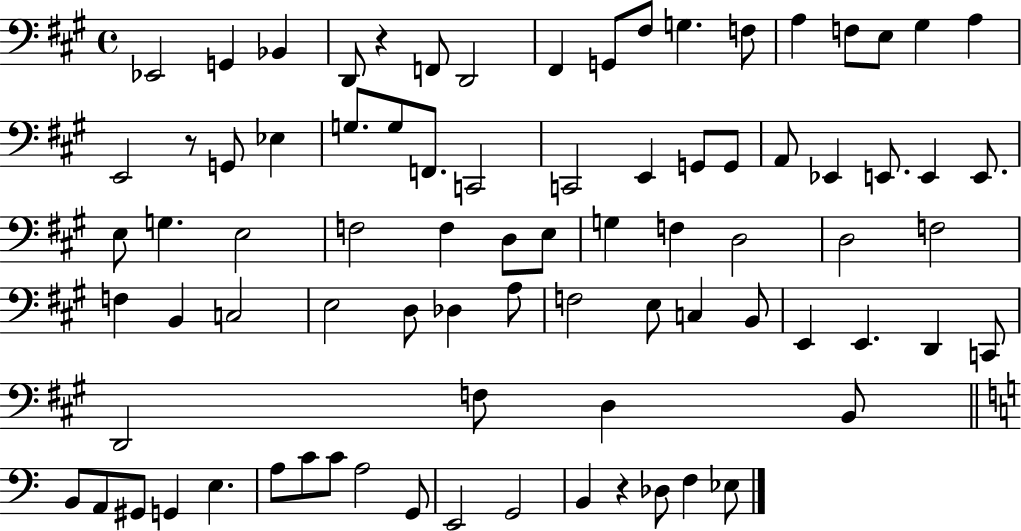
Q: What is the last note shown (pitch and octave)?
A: Eb3